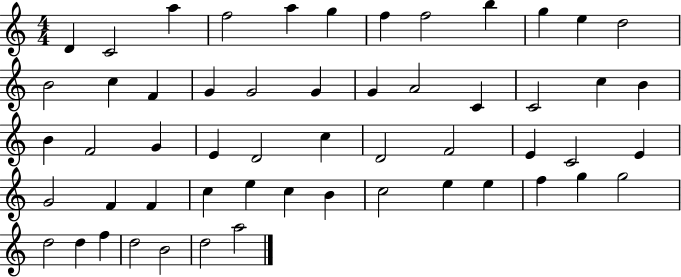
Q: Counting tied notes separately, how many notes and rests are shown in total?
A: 55